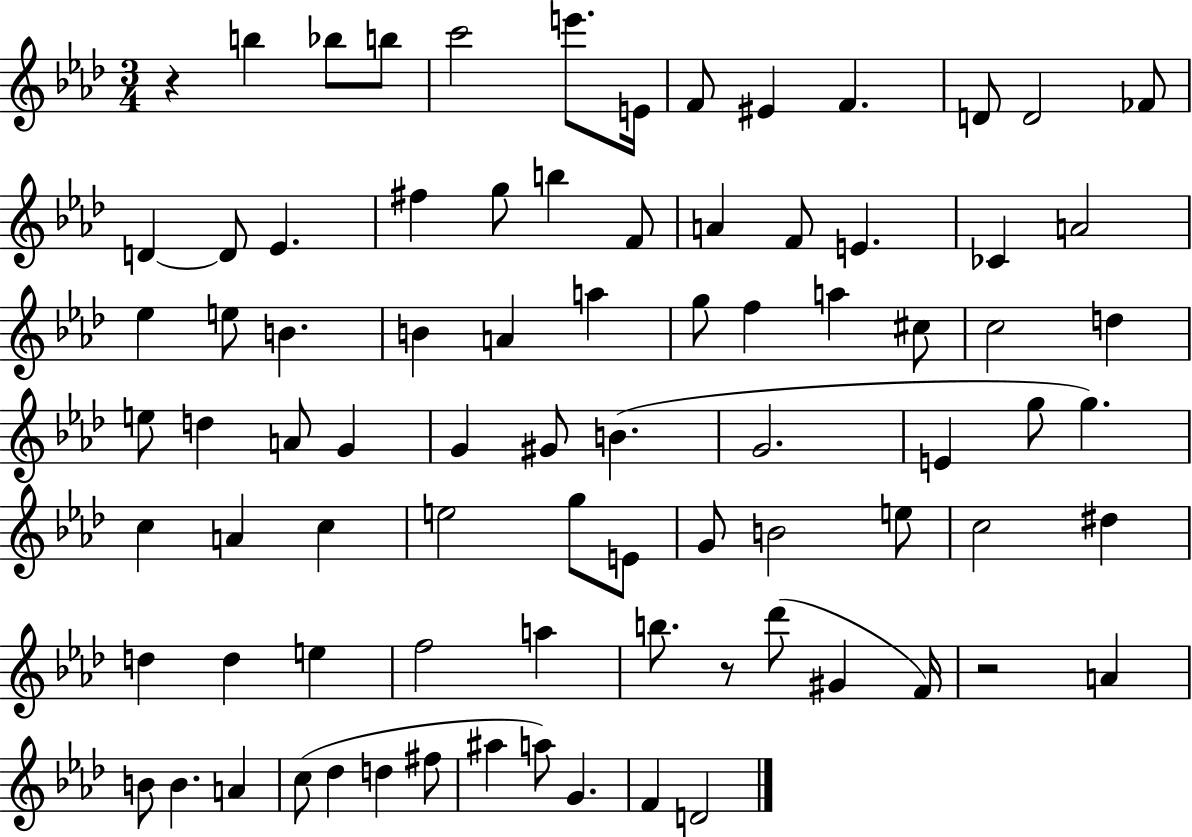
R/q B5/q Bb5/e B5/e C6/h E6/e. E4/s F4/e E#4/q F4/q. D4/e D4/h Fb4/e D4/q D4/e Eb4/q. F#5/q G5/e B5/q F4/e A4/q F4/e E4/q. Cb4/q A4/h Eb5/q E5/e B4/q. B4/q A4/q A5/q G5/e F5/q A5/q C#5/e C5/h D5/q E5/e D5/q A4/e G4/q G4/q G#4/e B4/q. G4/h. E4/q G5/e G5/q. C5/q A4/q C5/q E5/h G5/e E4/e G4/e B4/h E5/e C5/h D#5/q D5/q D5/q E5/q F5/h A5/q B5/e. R/e Db6/e G#4/q F4/s R/h A4/q B4/e B4/q. A4/q C5/e Db5/q D5/q F#5/e A#5/q A5/e G4/q. F4/q D4/h